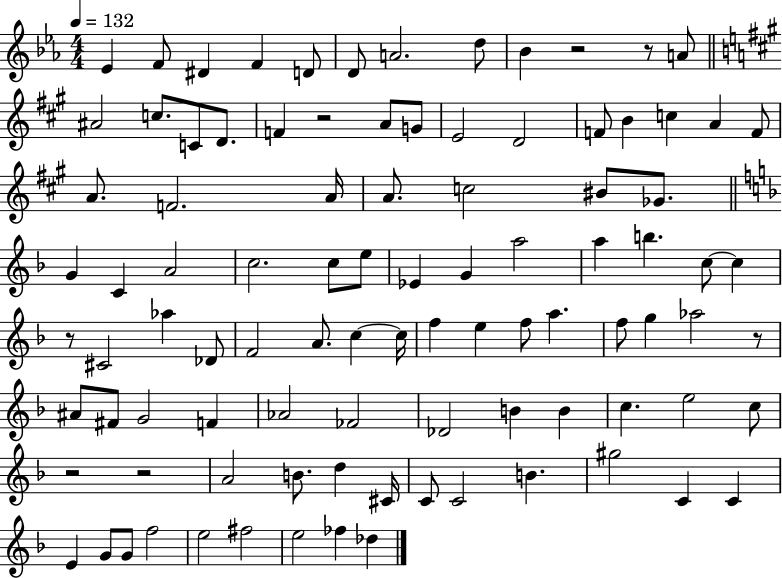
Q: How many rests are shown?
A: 7